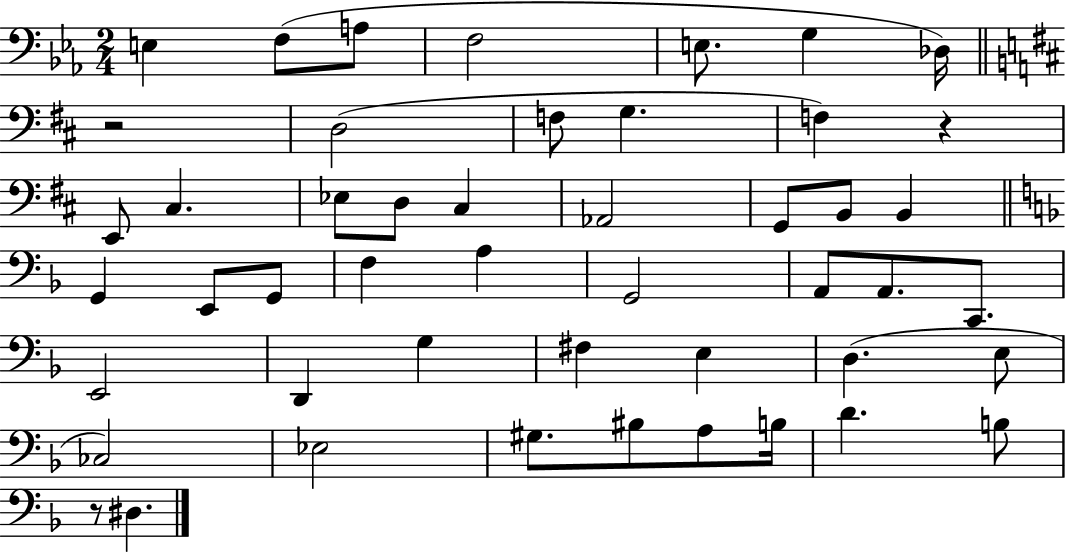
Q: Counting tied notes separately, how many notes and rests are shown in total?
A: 48